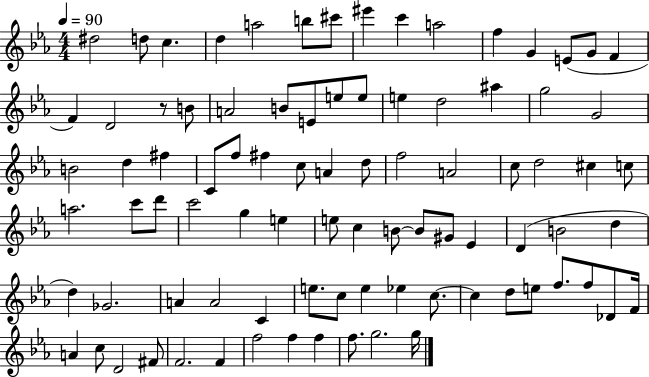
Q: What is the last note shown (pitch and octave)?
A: G5